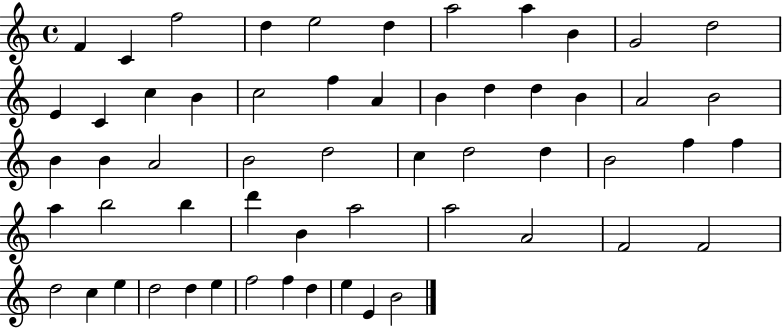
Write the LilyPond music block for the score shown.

{
  \clef treble
  \time 4/4
  \defaultTimeSignature
  \key c \major
  f'4 c'4 f''2 | d''4 e''2 d''4 | a''2 a''4 b'4 | g'2 d''2 | \break e'4 c'4 c''4 b'4 | c''2 f''4 a'4 | b'4 d''4 d''4 b'4 | a'2 b'2 | \break b'4 b'4 a'2 | b'2 d''2 | c''4 d''2 d''4 | b'2 f''4 f''4 | \break a''4 b''2 b''4 | d'''4 b'4 a''2 | a''2 a'2 | f'2 f'2 | \break d''2 c''4 e''4 | d''2 d''4 e''4 | f''2 f''4 d''4 | e''4 e'4 b'2 | \break \bar "|."
}